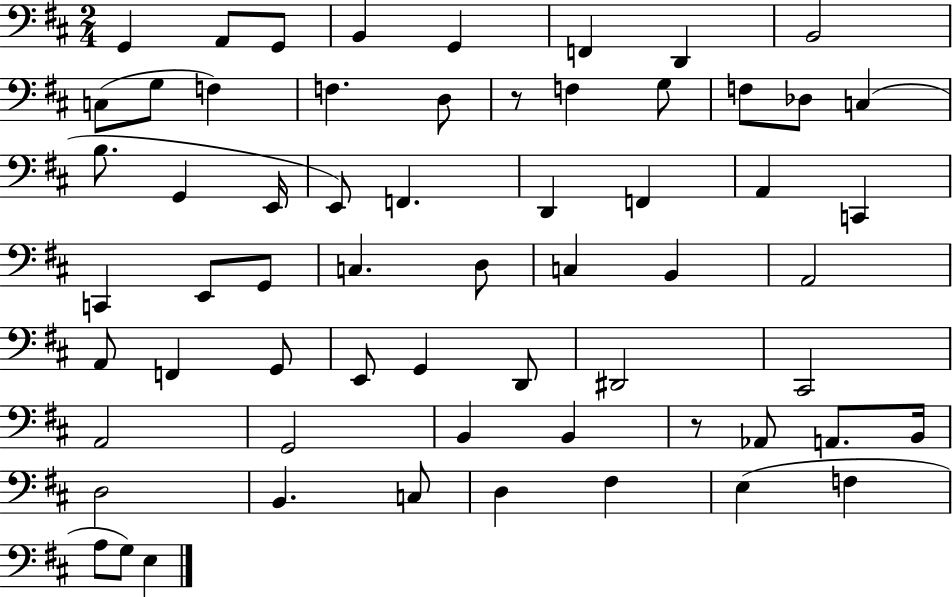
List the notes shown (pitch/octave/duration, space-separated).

G2/q A2/e G2/e B2/q G2/q F2/q D2/q B2/h C3/e G3/e F3/q F3/q. D3/e R/e F3/q G3/e F3/e Db3/e C3/q B3/e. G2/q E2/s E2/e F2/q. D2/q F2/q A2/q C2/q C2/q E2/e G2/e C3/q. D3/e C3/q B2/q A2/h A2/e F2/q G2/e E2/e G2/q D2/e D#2/h C#2/h A2/h G2/h B2/q B2/q R/e Ab2/e A2/e. B2/s D3/h B2/q. C3/e D3/q F#3/q E3/q F3/q A3/e G3/e E3/q